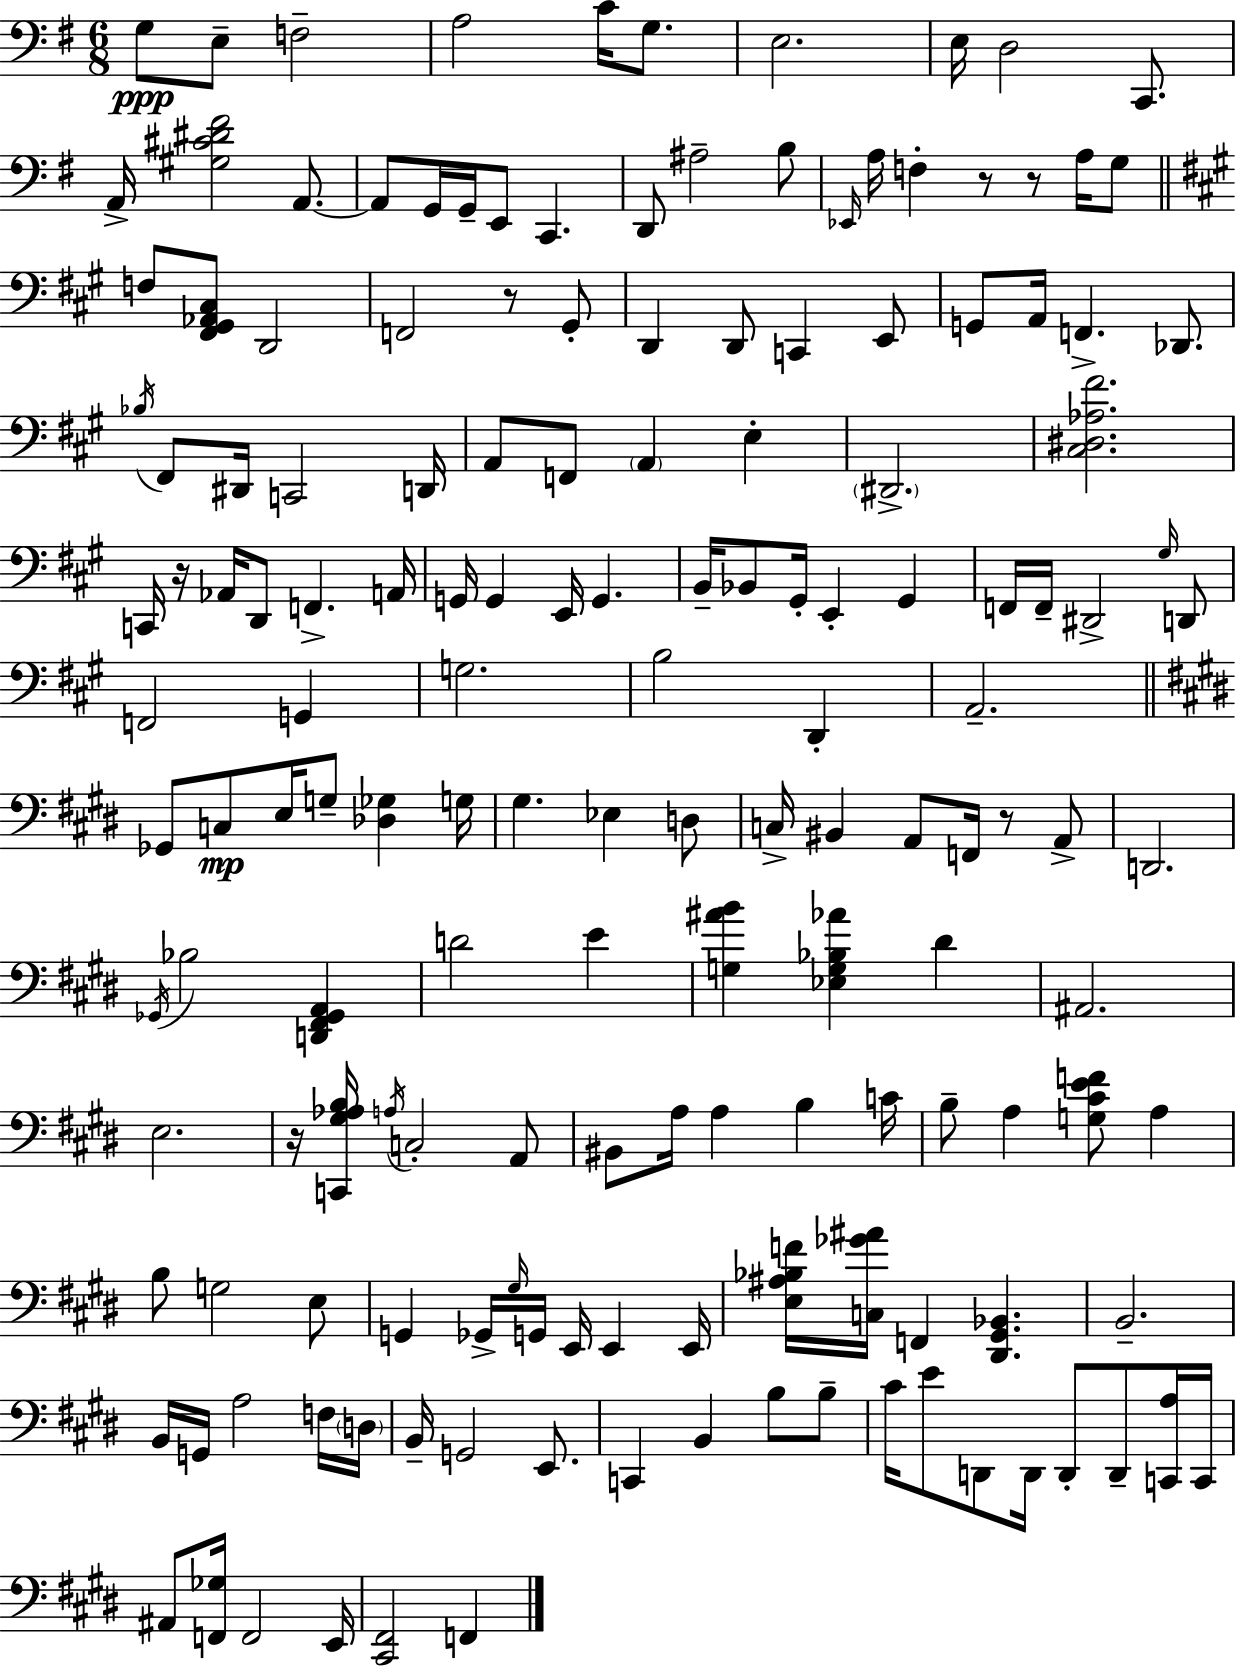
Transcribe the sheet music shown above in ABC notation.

X:1
T:
M:6/8
L:1/8
K:Em clef=bass
!ppp!G, !tenuto!E, !tenuto!=F,4 | A,4 C/2 G,3/2 | E,6 | E,/2 D,4 C,,3/2 |
!accent!A,,/2 [^G,^C^DF]4 A,,3/2- | A,, G,,/2 !tenuto!G,,/2 E,, C,,3 | D,, !tenuto!^A,4 B, | {_E,,/2} A,/2 .=F,2 z z A,/2 G, ||
K:A clef=bass
=F, [^F,,G,,_A,,C,] D,,4 | =F,,4 z .G,, | D,,2 D,, =C,,2 E,, | =G,, A,,/2 !accent!=F,,3 _D,,3/2 |
{/_B,/2} F,, ^D,,/2 =C,,4 =D,,/2 | A,, =F,, A,,2 .E,2 | !accent!^D,,6 | [C,^D,_A,F]6 |
=C,,/2 z/2 _A,,/2 D,, !accent!=F,,3 =A,,/2 | =G,,/2 =G,,2 E,,/2 =G,,3 | !tenuto!B,,/2 _B,, .G,,/2 .E,,2 G,,2 | =F,,/2 !tenuto!=F,,/2 !accent!^D,,4 {G,/2} =D,, |
=F,,4 =G,,2 | =G,6 | B,4 .D,,2 | !tenuto!A,,6 ||
K:E clef=bass
_G,, !mp!=C, E,/2 !tenuto!=G, [_D,_G,]2 =G,/2 | G,3 _E,2 =D, | !accent!=C,/2 ^B,,2 A,, =F,,/2 z !accent!A,, | =D,,6 |
{/_G,,/2} _B,4 [=D,,F,,_G,,A,,]2 | =D4 E2 | [=G,^AB]2 [_E,=G,_B,_A]2 D2 | ^A,,6 |
E,6 | z/2 [=C,,G,_A,B,]/2 {/=A,/2} .=C,4 =A,, | ^B,, A,/2 A,2 =B,2 =C/2 | !tenuto!B, A,2 [=G,CE=F] A,2 |
B, =G,4 E, | =G,,2 !accent!_G,,/2 {^G,/2} =G,,/2 E,,/2 E,,2 E,,/2 | [E,^A,_B,=F]/2 [=C,_G^A]/2 =F,,2 [D,,^G,,_B,,]3 | !tenuto!B,,6 |
B,,/2 =G,,/2 A,4 =F,/2 =D,/2 | !tenuto!B,,/2 =G,,4 E,,3/2 | =C,,2 B,,2 B, !tenuto!B, | C/2 E =D,, =D,,/2 .=D,, !tenuto!=D,, [=C,,A,]/2 =C,,/2 |
^A,, [=F,,_G,]/2 =F,,4 E,,/2 | [C,,F,,]4 =F,,2 |]